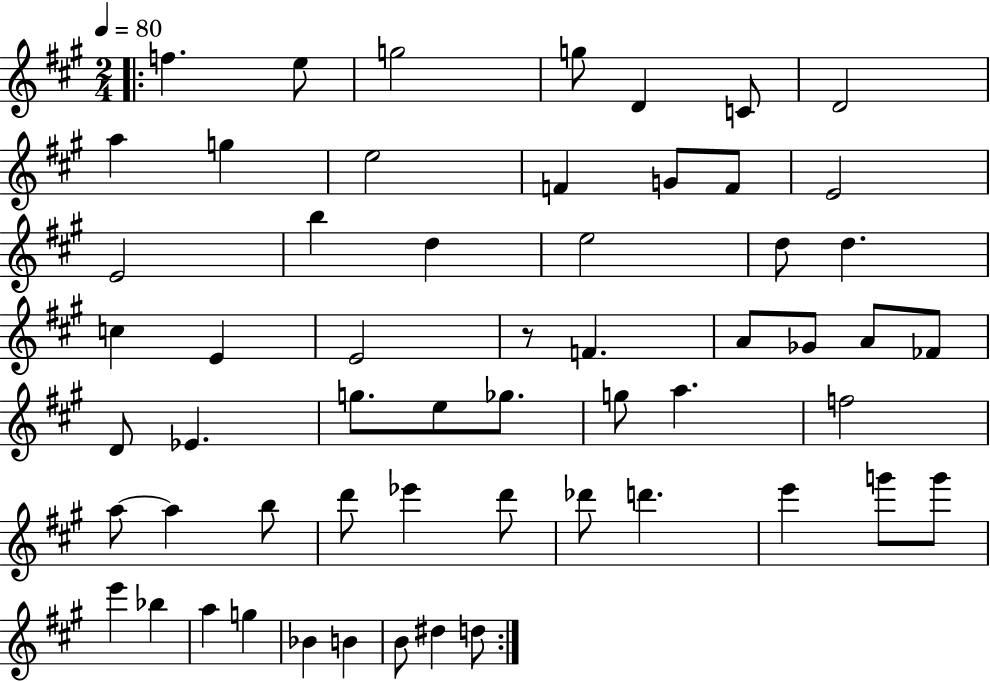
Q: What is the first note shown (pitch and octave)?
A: F5